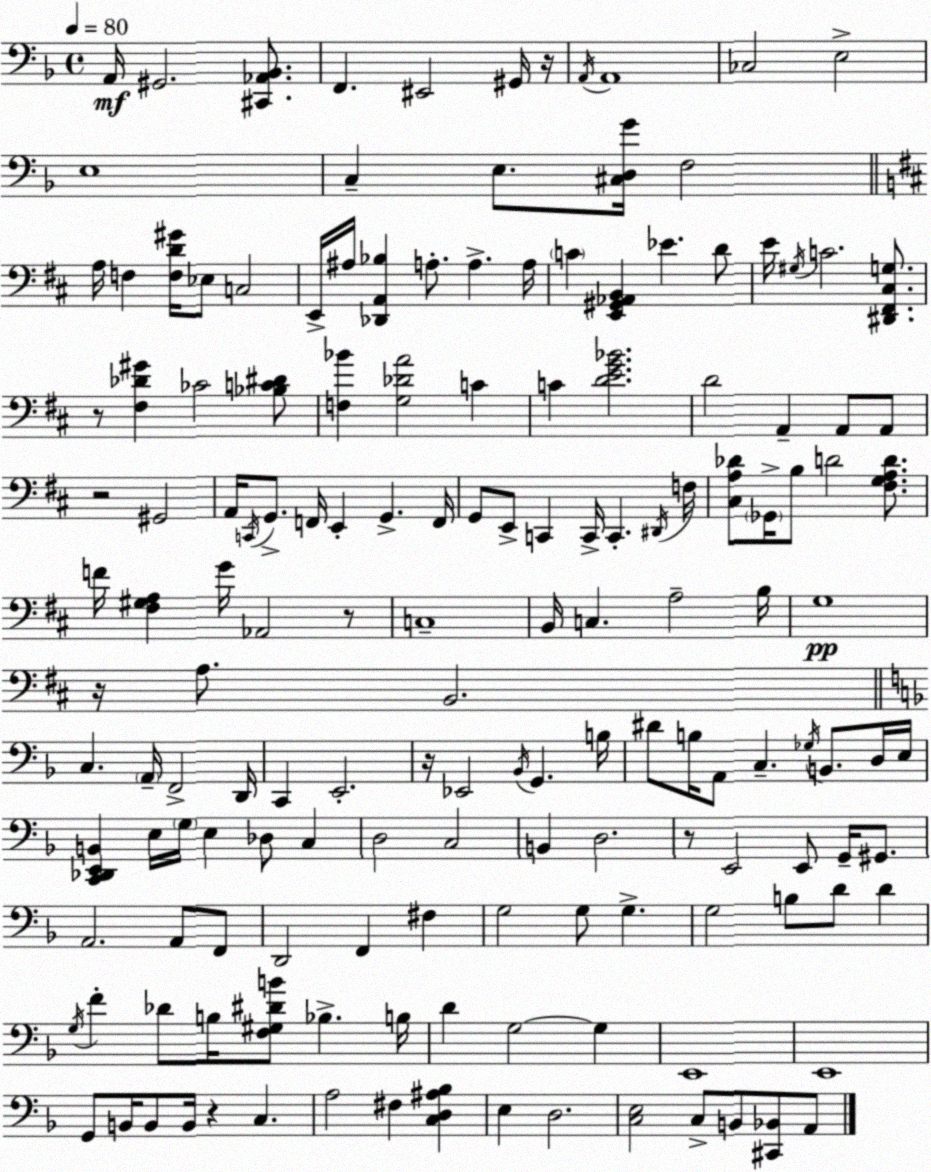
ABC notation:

X:1
T:
M:C
L:1/8
Q:1/4=80
K:Dm clef=bass
!mf!A,,/2 ^G,,6 [^C,,_A,,B,,]3/2 | F,,3 ^E,,4 ^G,,/2 z/2 | {/A,,/2} A,,8 | _C,4 !accent!E,4 |
E,8 | !tenuto!C,2 E,3/2 [^C,D,G]/2 F,4 ||
K:D clef=bass
A,/2 =F,2 [=F,D^G]/2 _E, =C,4 | !accent!E,,/2 ^A,/2 [_D,,=A,,_B,]2 .=A,3/2 !accent!=A,3 =A,/2 | =C2 [E,,^G,,_A,,B,,]2 _E3 D | E/2 {/^G,/2} =C6 [^D,,F,,^C,=G,]3/2 |
z [F,_D^G]2 _C4 [_B,=C^D] | [=F,_B]2 [G,_DA]4 =C2 | =C2 [DEG_B]6 | D4 !tenuto!A,,2 A,, A,, |
z4 ^G,,4 | A,,/2 {/=C,,/2} !accent!G,,3/2 =F,,/2 .E,,2 !accent!G,,3 =F,,/2 | G,, !accent!E,, =C,,2 !accent!=C,,/2 .=C,,3 {/^D,,/2} =F,/2 | [C,A,_D] !accent!_G,,/2 B, =D4 [F,=G,A,=D]3/2 |
=F/2 [^F,^G,A,]2 =G/2 _A,,4 z | !tenuto!=C,8 | B,,/2 =C,3 !tenuto!A,4 B,/2 | !pp!G,8 |
z/2 A,3/2 B,,6 ||
K:F clef=bass
C,3 !tenuto!A,,/2 !accent!F,,4 D,,/2 | C,,2 .E,,6 | z/2 _E,,4 {/B,,/2} G,,3 =B,/2 | ^D =B,/2 A,, !tenuto!C,3 {/_G,/2} =B,,3/2 =D,/2 E,/2 |
[C,,_D,,E,,=B,,]2 E,/2 G,/2 E,2 _D, C,2 | D,4 C,4 | =B,,2 D,6 | z E,,4 E,, !tenuto!G,,/2 ^G,,3/2 |
A,,6 A,, F,, | D,,4 F,,2 ^F,2 | G,4 G, !accent!G,3 | G,4 =B, D D2 |
{/G,/2} .F2 _D =B,/2 [F,^G,^D=B] !accent!_B,3 =B,/2 | D2 G,4- G,2 | E,,8 | E,,8 |
G,, =B,,/2 =B,, =B,,/2 z2 C,3 | A,4 ^F,2 [C,D,^A,B,]2 | E,2 D,6 | [C,E,]4 !accent!C, =B,, [^C,,_B,,] A,, |]